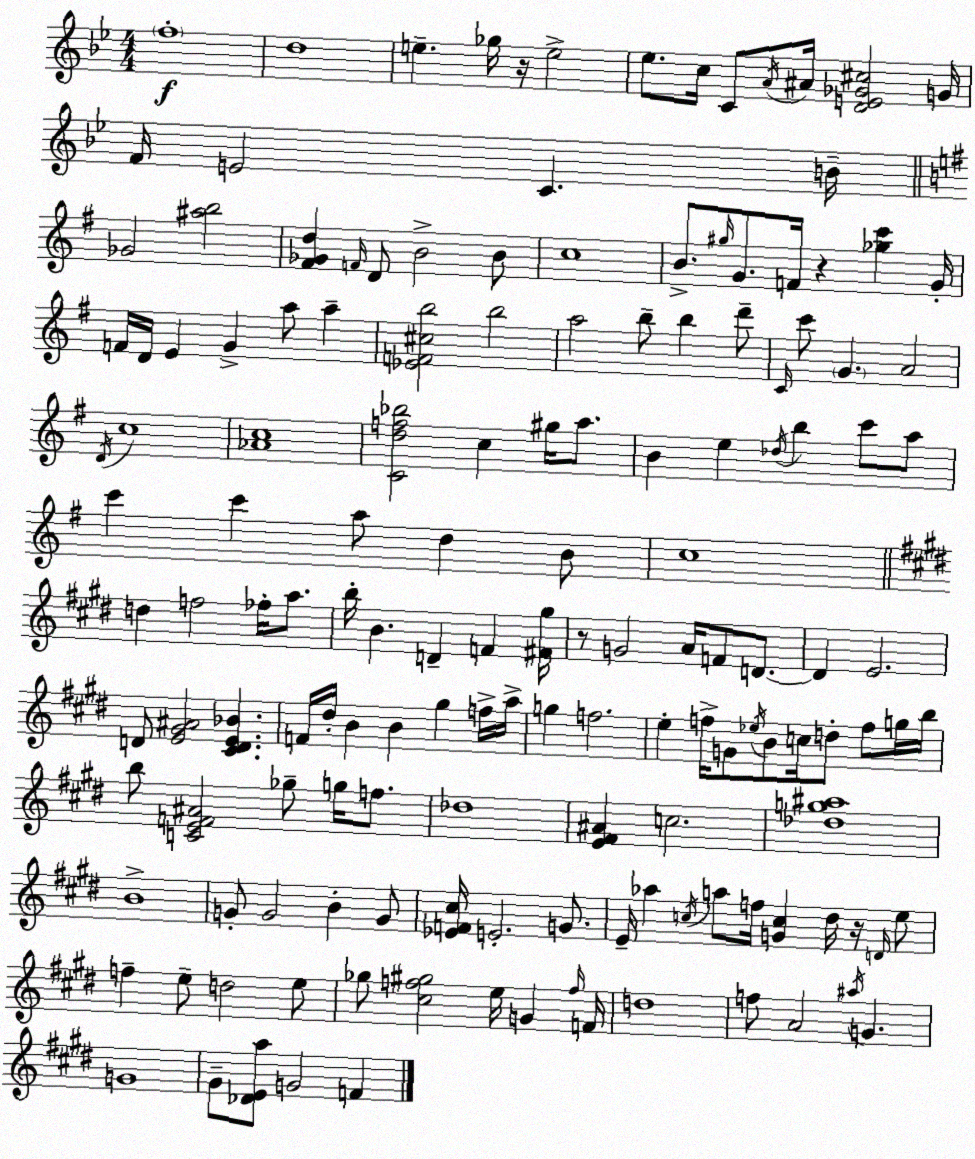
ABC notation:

X:1
T:
M:4/4
L:1/8
K:Bb
!f!.f8 | d8 | !tenuto!=e3 _g/2 z/2 !accent!=e4 | e3/2 c/2 C {/A/2} ^A/2 [D=E_G^c]4 =G/2 |
F/2 =E4 C3 !tenuto!=B/2 ||
K:G
_G4 [^ab]4 | [F_Gd]2 {=F/2} D !accent!B4 B | c8 | !accent!B3/2 {^g/2} =G3/2 =F/2 z2 [_gc']2 .=G/2 |
=F/2 D/2 E2 !accent!G2 a !tenuto!a2 | [_E=F^cb]4 b4 | a4 !tenuto!b b2 !tenuto!d' | {C/2} c' G3 A4 |
{/D/2} c8 | [_Ac]8 | [Cd=f_b]4 c2 ^g/2 a3/2 | B2 e2 {/_d/2} b2 c' a |
c'2 c'2 a d2 B | c8 ||
K:E
=d2 =f4 ._f/2 a3/2 | .b/2 B3 !tenuto!=D2 =F2 [^Fg]/2 | z =G4 A/2 =F =D3/2- | =D2 E6 |
=D [EG^A]4 [C=DE_B]3 | =F/2 .d/2 B2 B2 g2 !accent!=f/2 !accent!a/2 | =g2 =f6 | .e2 !accent!=f/2 =G {/_e/2} B =c/2 .=d =f =g/2 b/2 |
b [=CE=F^A]4 !tenuto!_g =g/2 =f3/2 | _d8 | [EF^A]2 =c6 | [_d=g^a]8 |
!accent!B8 | .=G =G4 .B2 =G | [_E=Fc]/2 .=E6 =G3/2 | !tenuto!E/2 _a2 {/=c/2} =a =f/2 [=G=c]2 d/2 z/2 {=D/2} e |
!tenuto!=f2 !tenuto!e =d4 e | _g [c=f^g]4 e/2 =G2 {=f/2} =F/2 | =d8 | =f A4 {/^a/2} =G3 |
=G8 | !tenuto!G [_DEa] =G4 =F2 |]